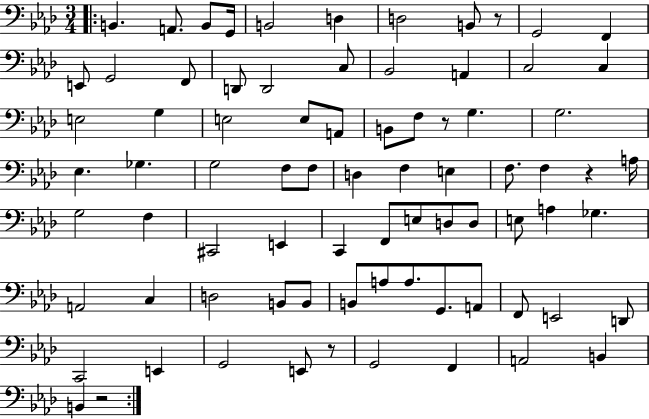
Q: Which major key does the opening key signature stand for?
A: Ab major